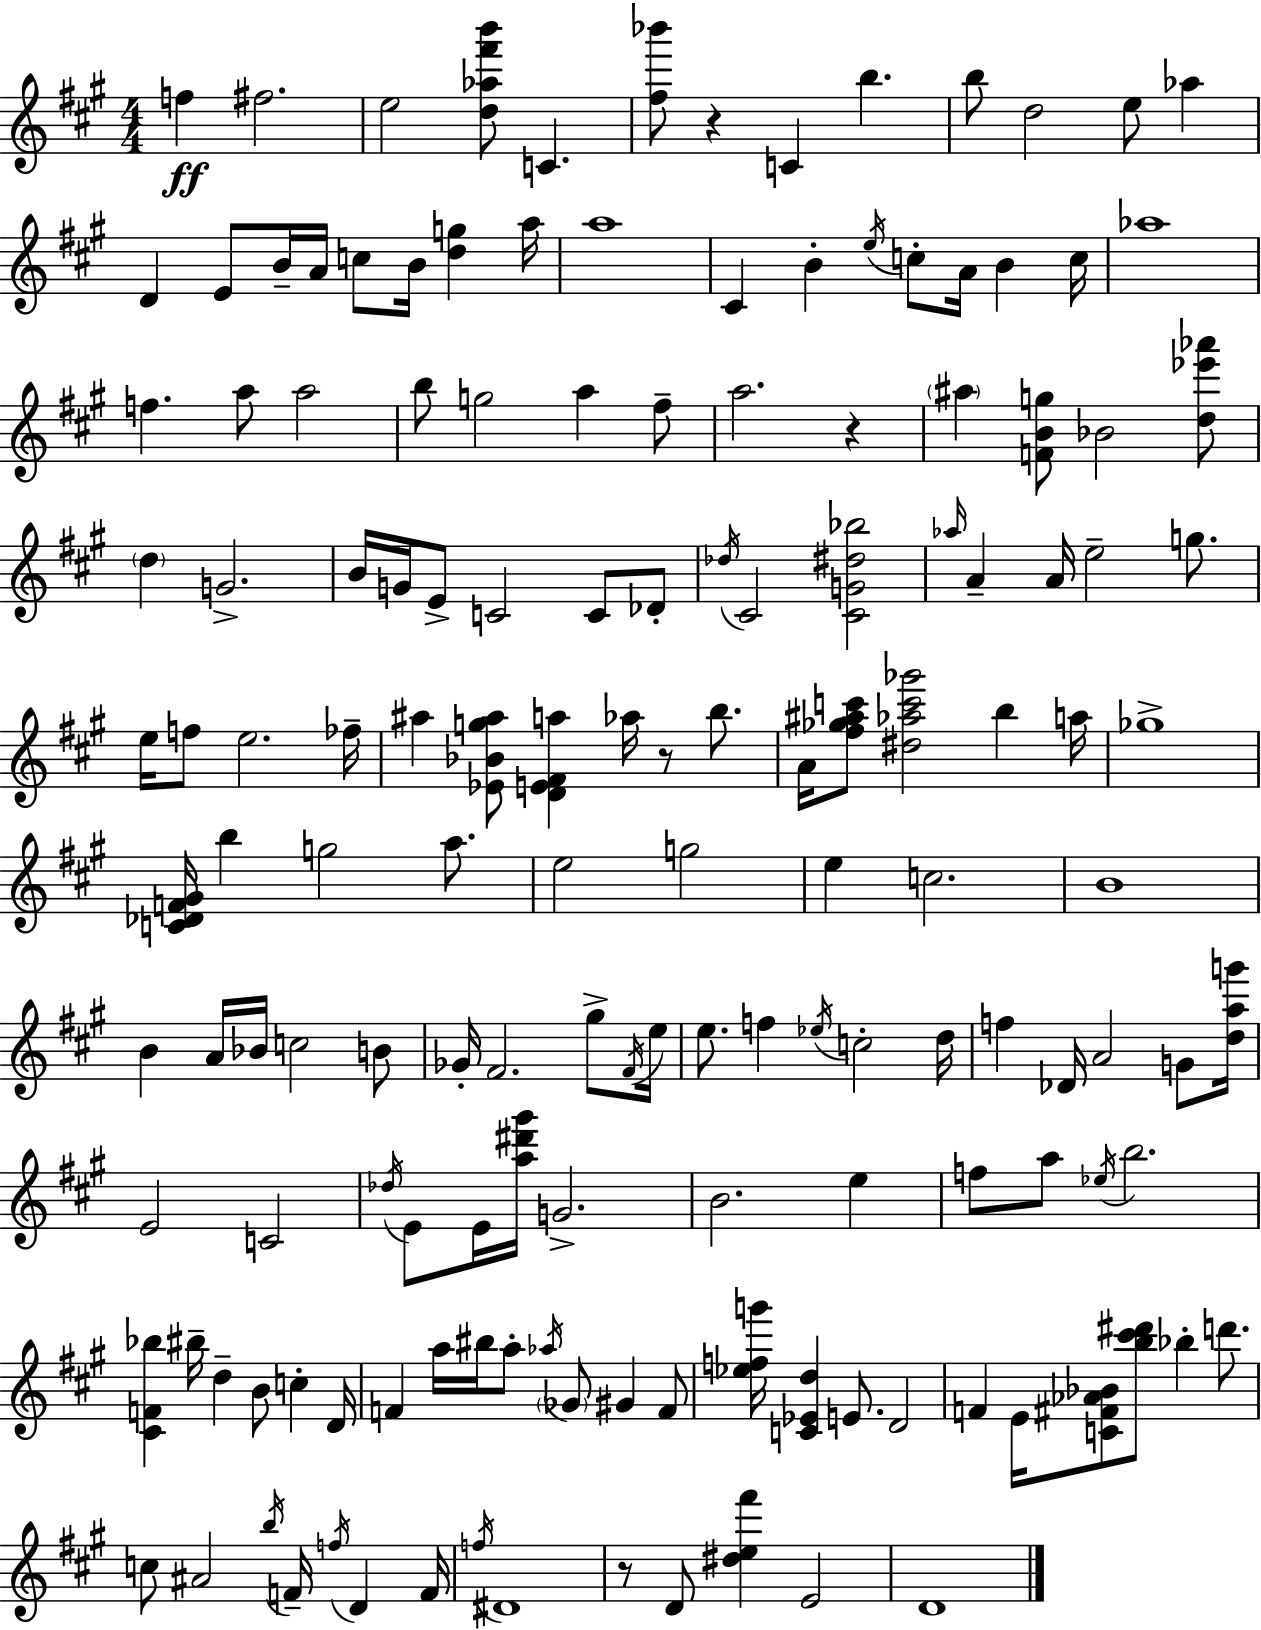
{
  \clef treble
  \numericTimeSignature
  \time 4/4
  \key a \major
  f''4\ff fis''2. | e''2 <d'' aes'' fis''' b'''>8 c'4. | <fis'' bes'''>8 r4 c'4 b''4. | b''8 d''2 e''8 aes''4 | \break d'4 e'8 b'16-- a'16 c''8 b'16 <d'' g''>4 a''16 | a''1 | cis'4 b'4-. \acciaccatura { e''16 } c''8-. a'16 b'4 c''16 | aes''1 | \break f''4. a''8 a''2 | b''8 g''2 a''4 fis''8-- | a''2. r4 | \parenthesize ais''4 <f' b' g''>8 bes'2 <d'' ees''' aes'''>8 | \break \parenthesize d''4 g'2.-> | b'16 g'16 e'8-> c'2 c'8 des'8-. | \acciaccatura { des''16 } cis'2 <cis' g' dis'' bes''>2 | \grace { aes''16 } a'4-- a'16 e''2-- g''8. | \break e''16 f''8 e''2. fes''16-- | ais''4 <ees' bes' g'' ais''>8 <d' e' fis' a''>4 aes''16 r8 b''8. | a'16 <fis'' ges'' ais'' c'''>8 <dis'' aes'' c''' ges'''>2 b''4 a''16 | ges''1-> | \break <c' des' f' gis'>16 b''4 g''2 a''8. | e''2 g''2 | e''4 c''2. | b'1 | \break b'4 a'16 bes'16 c''2 b'8 | ges'16-. fis'2. gis''8-> \acciaccatura { fis'16 } e''16 | e''8. f''4 \acciaccatura { ees''16 } c''2-. d''16 | f''4 des'16 a'2 g'8 <d'' a'' g'''>16 | \break e'2 c'2 | \acciaccatura { des''16 } e'8 e'16 <a'' dis''' gis'''>16 g'2.-> | b'2. e''4 | f''8 a''8 \acciaccatura { ees''16 } b''2. | \break <cis' f' bes''>4 bis''16-- d''4-- b'8 c''4-. d'16 | f'4 a''16 bis''16 a''8-. \acciaccatura { aes''16 } \parenthesize ges'8 gis'4 f'8 | <ees'' f'' g'''>16 <c' ees' d''>4 e'8. d'2 | f'4 e'16 <c' fis' aes' bes'>8 <b'' cis''' dis'''>8 bes''4-. d'''8. | \break c''8 ais'2 \acciaccatura { b''16 } f'16-- \acciaccatura { f''16 } d'4 f'16 | \acciaccatura { f''16 } dis'1 | r8 d'8 <dis'' e'' fis'''>4 e'2 | d'1 | \break \bar "|."
}